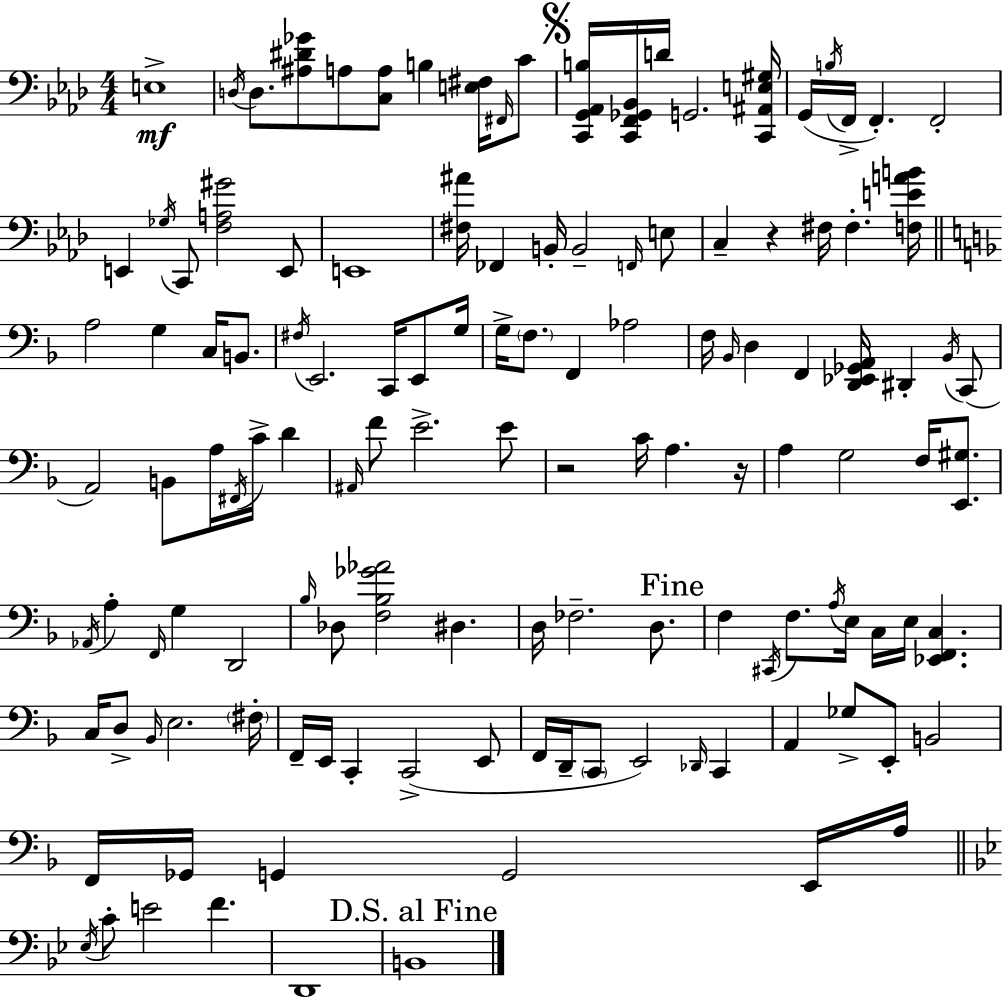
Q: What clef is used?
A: bass